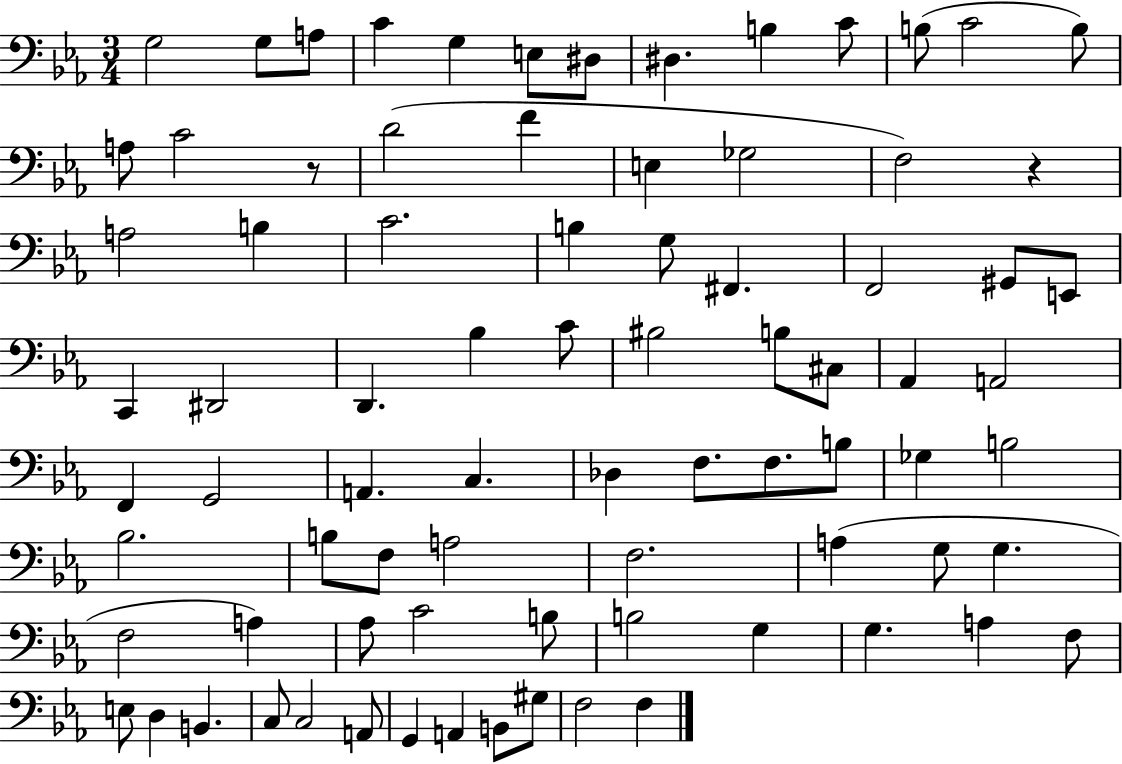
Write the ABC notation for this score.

X:1
T:
M:3/4
L:1/8
K:Eb clef=bass
G,4 G, =A, | C2 G,2 =E, ^D, | ^D,3 =B,2 C | (=B, C4 =B,) |
=A, C4 z | (D4 F2 | =E,2 _G,4 | F,4) z2 |
=A,4 =B,2 | C6 | =B,2 G, ^F,,3 | F,,4 ^G,, =E,, |
C,,2 ^D,,4 | D,,3 B,2 C | ^B,4 =B, ^C, | A,,2 =A,,4 |
F,,2 G,,4 | =A,,3 C,3 | _D,2 F,3/2 F,3/2 =B, | _G,2 =B,4 |
B,6 | =B, F, =A,4 | F,6 | (=A,2 G, G,3 |
F,4 =A,2) | A, C4 =B, | =B,4 G,2 | G,3 =A,2 F, |
=E, D,2 =B,,3 | C, C,4 =A,, | G,,2 =A,,2 =B,, ^G, | F,4 F,2 |]